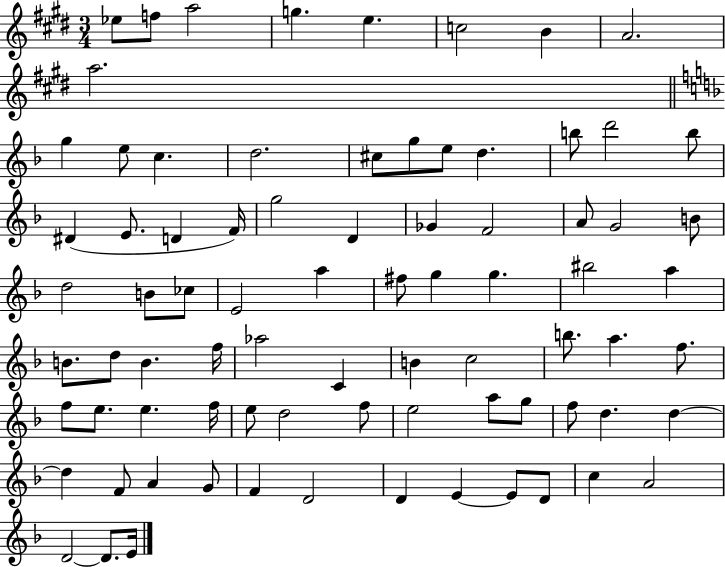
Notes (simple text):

Eb5/e F5/e A5/h G5/q. E5/q. C5/h B4/q A4/h. A5/h. G5/q E5/e C5/q. D5/h. C#5/e G5/e E5/e D5/q. B5/e D6/h B5/e D#4/q E4/e. D4/q F4/s G5/h D4/q Gb4/q F4/h A4/e G4/h B4/e D5/h B4/e Cb5/e E4/h A5/q F#5/e G5/q G5/q. B#5/h A5/q B4/e. D5/e B4/q. F5/s Ab5/h C4/q B4/q C5/h B5/e. A5/q. F5/e. F5/e E5/e. E5/q. F5/s E5/e D5/h F5/e E5/h A5/e G5/e F5/e D5/q. D5/q D5/q F4/e A4/q G4/e F4/q D4/h D4/q E4/q E4/e D4/e C5/q A4/h D4/h D4/e. E4/s